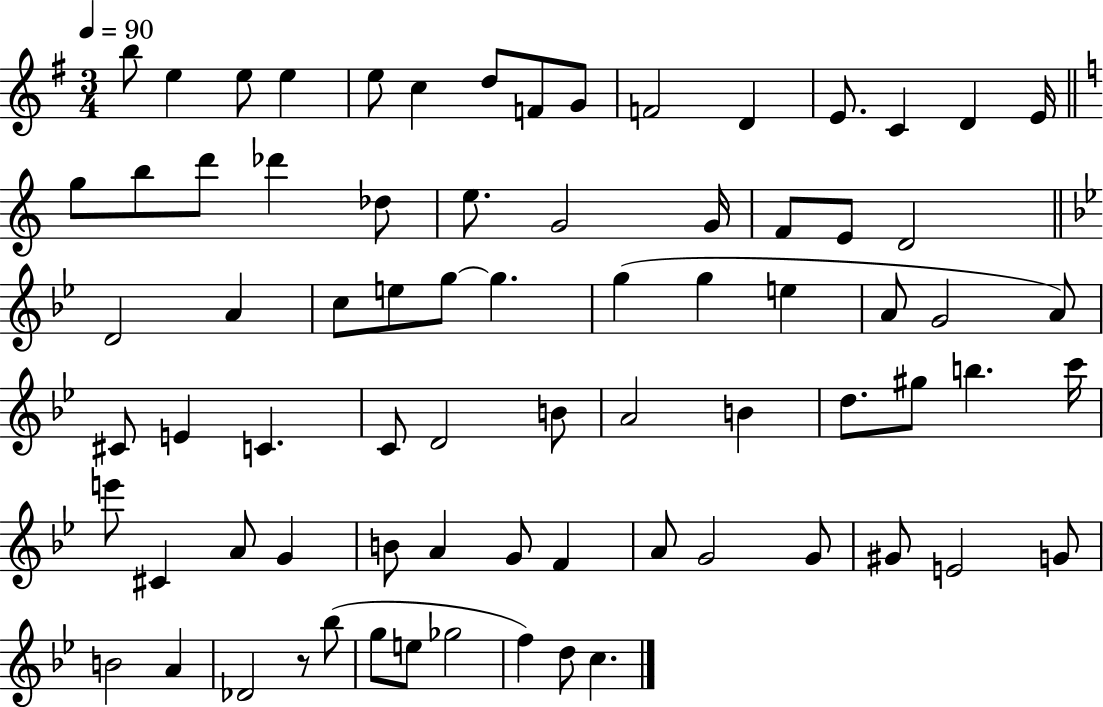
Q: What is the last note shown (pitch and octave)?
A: C5